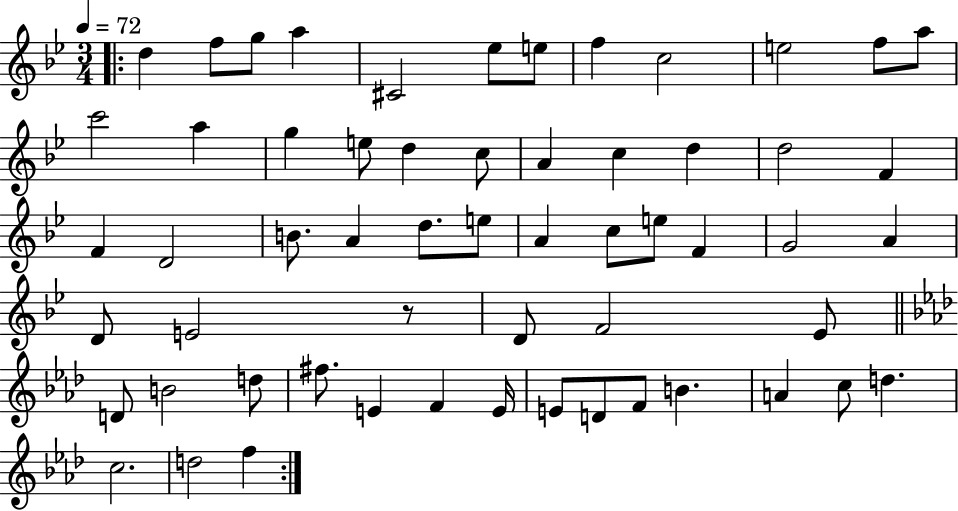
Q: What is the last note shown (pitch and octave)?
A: F5